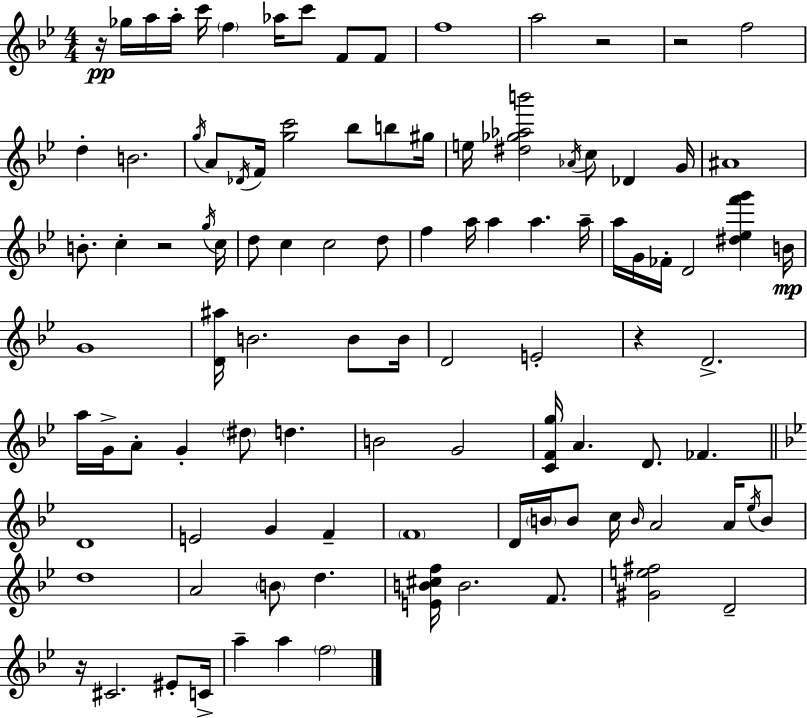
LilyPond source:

{
  \clef treble
  \numericTimeSignature
  \time 4/4
  \key bes \major
  r16\pp ges''16 a''16 a''16-. c'''16 \parenthesize f''4 aes''16 c'''8 f'8 f'8 | f''1 | a''2 r2 | r2 f''2 | \break d''4-. b'2. | \acciaccatura { g''16 } a'8 \acciaccatura { des'16 } f'16 <g'' c'''>2 bes''8 b''8 gis''16 | e''16 <dis'' ges'' aes'' b'''>2 \acciaccatura { aes'16 } c''8 des'4 g'16 | ais'1 | \break b'8.-. c''4-. r2 \acciaccatura { g''16 } c''16 | d''8 c''4 c''2 d''8 | f''4 a''16 a''4 a''4. a''16-- | a''16 g'16 fes'16-. d'2 <dis'' ees'' f''' g'''>4 b'16\mp | \break g'1 | <d' ais''>16 b'2. b'8 b'16 | d'2 e'2-. | r4 d'2.-> | \break a''16 g'16-> a'8-. g'4-. \parenthesize dis''8 d''4. | b'2 g'2 | <c' f' g''>16 a'4. d'8. fes'4. | \bar "||" \break \key bes \major d'1 | e'2 g'4 f'4-- | \parenthesize f'1 | d'16 \parenthesize b'16 b'8 c''16 \grace { b'16 } a'2 a'16 \acciaccatura { ees''16 } b'8 | \break d''1 | a'2 \parenthesize b'8 d''4. | <e' b' cis'' f''>16 b'2. f'8. | <gis' e'' fis''>2 d'2-- | \break r16 cis'2. eis'8-. c'16-> | a''4-- a''4 \parenthesize f''2 | \bar "|."
}